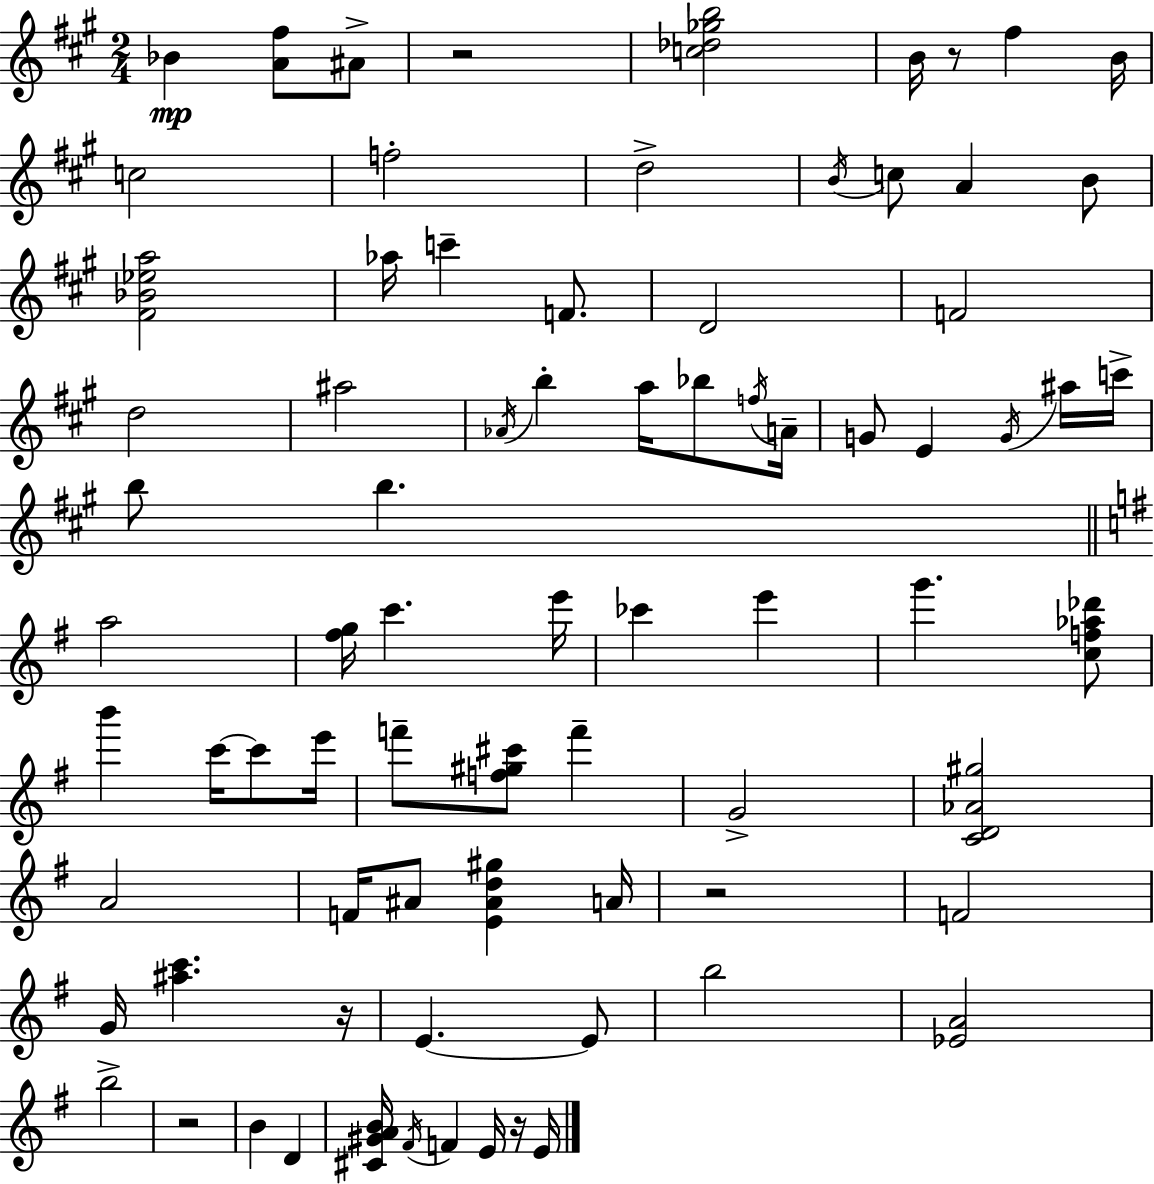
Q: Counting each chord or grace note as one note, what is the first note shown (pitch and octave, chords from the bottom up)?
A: Bb4